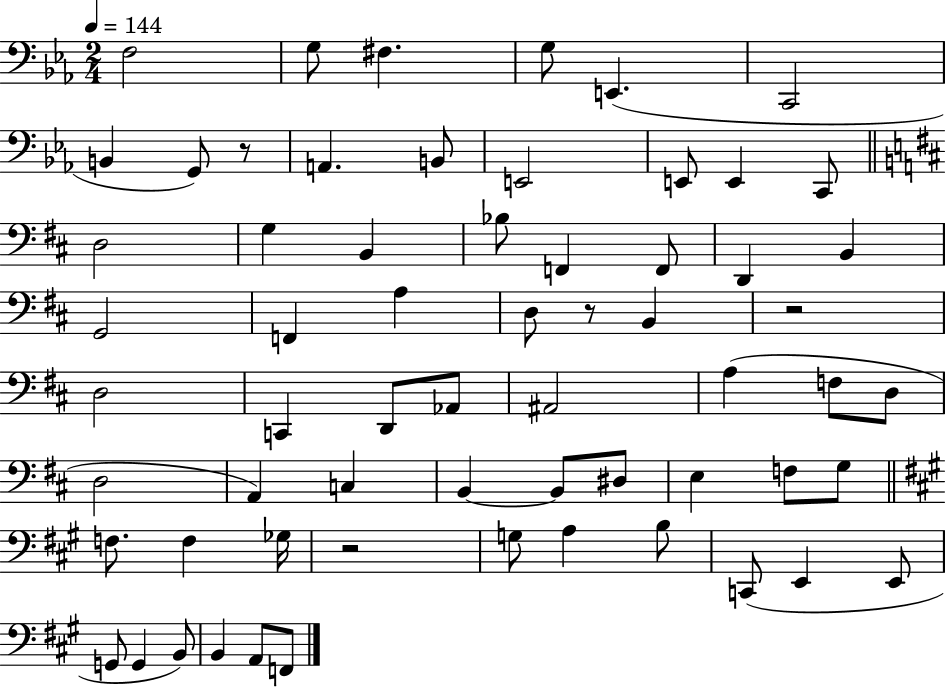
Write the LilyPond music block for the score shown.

{
  \clef bass
  \numericTimeSignature
  \time 2/4
  \key ees \major
  \tempo 4 = 144
  f2 | g8 fis4. | g8 e,4.( | c,2 | \break b,4 g,8) r8 | a,4. b,8 | e,2 | e,8 e,4 c,8 | \break \bar "||" \break \key d \major d2 | g4 b,4 | bes8 f,4 f,8 | d,4 b,4 | \break g,2 | f,4 a4 | d8 r8 b,4 | r2 | \break d2 | c,4 d,8 aes,8 | ais,2 | a4( f8 d8 | \break d2 | a,4) c4 | b,4~ b,8 dis8 | e4 f8 g8 | \break \bar "||" \break \key a \major f8. f4 ges16 | r2 | g8 a4 b8 | c,8( e,4 e,8 | \break g,8 g,4 b,8) | b,4 a,8 f,8 | \bar "|."
}